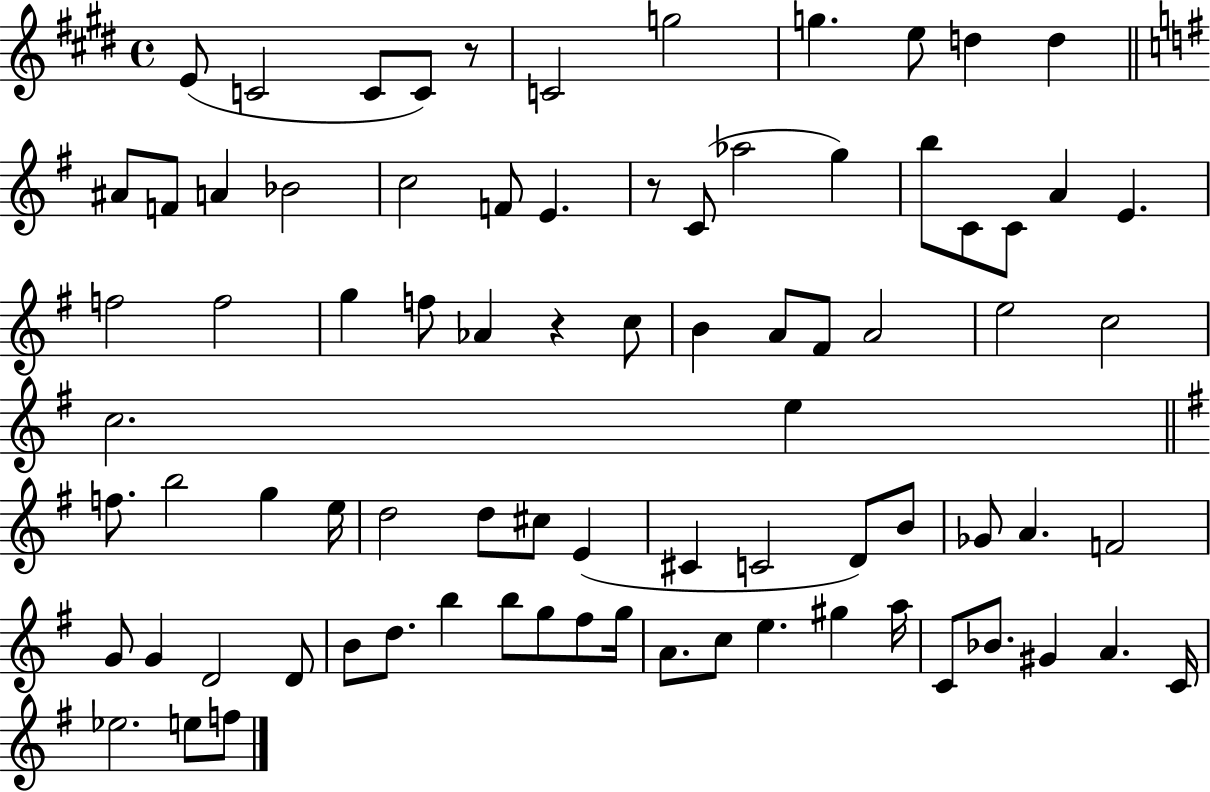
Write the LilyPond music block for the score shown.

{
  \clef treble
  \time 4/4
  \defaultTimeSignature
  \key e \major
  e'8( c'2 c'8 c'8) r8 | c'2 g''2 | g''4. e''8 d''4 d''4 | \bar "||" \break \key g \major ais'8 f'8 a'4 bes'2 | c''2 f'8 e'4. | r8 c'8( aes''2 g''4) | b''8 c'8 c'8 a'4 e'4. | \break f''2 f''2 | g''4 f''8 aes'4 r4 c''8 | b'4 a'8 fis'8 a'2 | e''2 c''2 | \break c''2. e''4 | \bar "||" \break \key g \major f''8. b''2 g''4 e''16 | d''2 d''8 cis''8 e'4( | cis'4 c'2 d'8) b'8 | ges'8 a'4. f'2 | \break g'8 g'4 d'2 d'8 | b'8 d''8. b''4 b''8 g''8 fis''8 g''16 | a'8. c''8 e''4. gis''4 a''16 | c'8 bes'8. gis'4 a'4. c'16 | \break ees''2. e''8 f''8 | \bar "|."
}